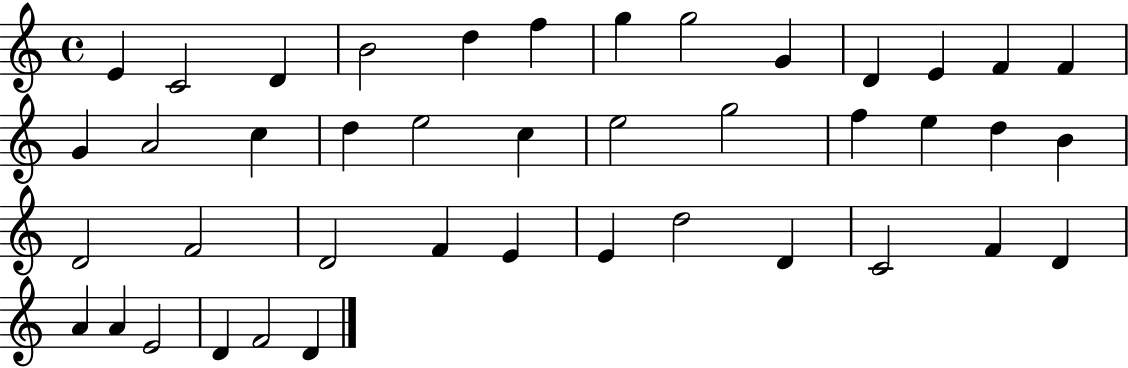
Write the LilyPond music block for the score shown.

{
  \clef treble
  \time 4/4
  \defaultTimeSignature
  \key c \major
  e'4 c'2 d'4 | b'2 d''4 f''4 | g''4 g''2 g'4 | d'4 e'4 f'4 f'4 | \break g'4 a'2 c''4 | d''4 e''2 c''4 | e''2 g''2 | f''4 e''4 d''4 b'4 | \break d'2 f'2 | d'2 f'4 e'4 | e'4 d''2 d'4 | c'2 f'4 d'4 | \break a'4 a'4 e'2 | d'4 f'2 d'4 | \bar "|."
}